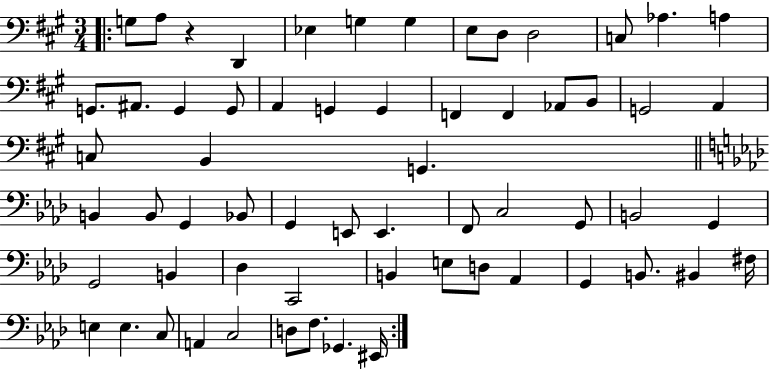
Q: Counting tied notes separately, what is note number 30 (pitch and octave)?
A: B2